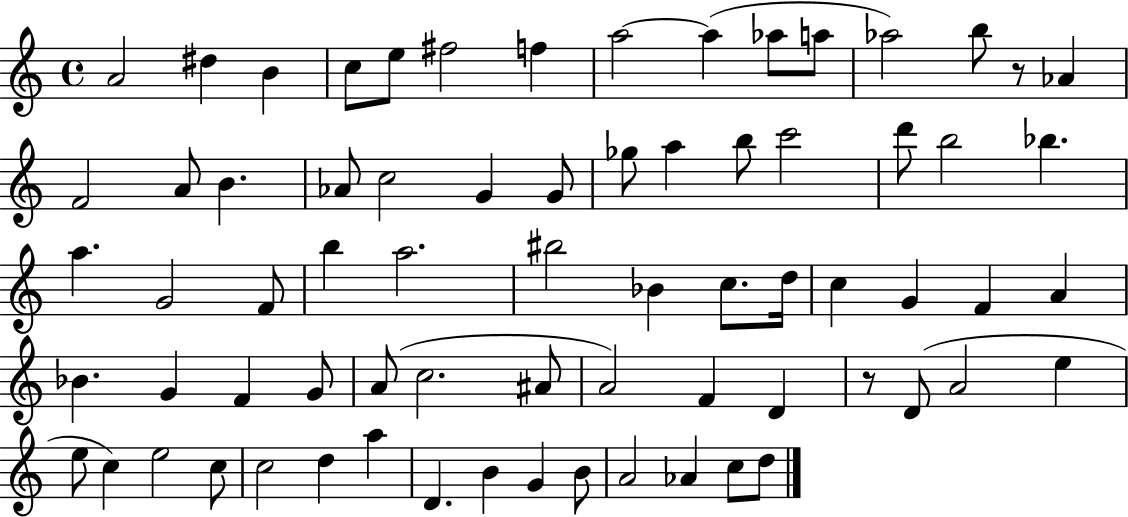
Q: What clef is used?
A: treble